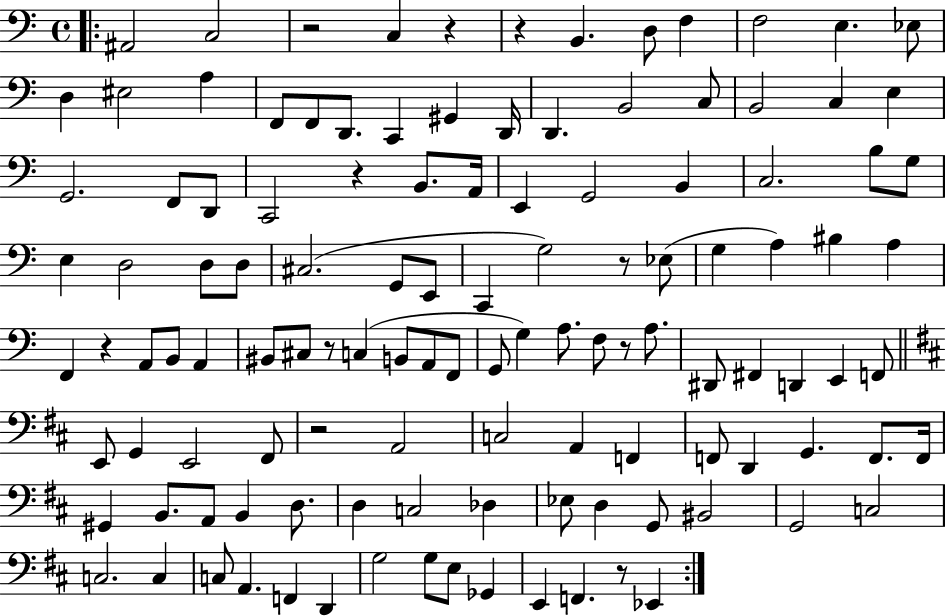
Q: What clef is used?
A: bass